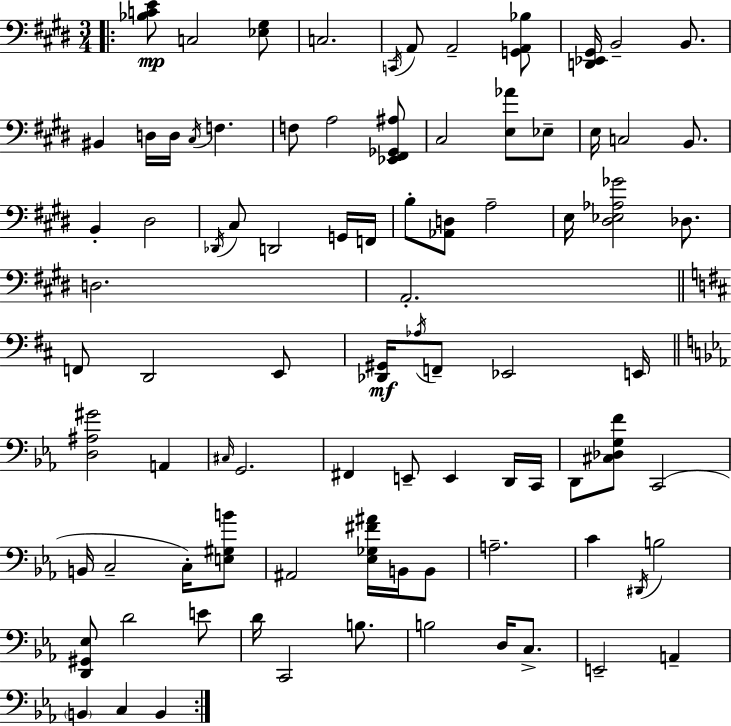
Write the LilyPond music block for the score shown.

{
  \clef bass
  \numericTimeSignature
  \time 3/4
  \key e \major
  \repeat volta 2 { \bar ".|:" <bes c' e'>8\mp c2 <ees gis>8 | c2. | \acciaccatura { c,16 } a,8 a,2-- <g, a, bes>8 | <d, ees, gis,>16 b,2-- b,8. | \break bis,4 d16 d16 \acciaccatura { cis16 } f4. | f8 a2 <ees, fis, ges, ais>8 | cis2 <e aes'>8 ees8-- | e16 c2 b,8. | \break b,4-. dis2 | \acciaccatura { des,16 } cis8 d,2 g,16 f,16 | b8-. <aes, d>8 a2-- | e16 <dis ees aes ges'>2 des8. | \break d2. | a,2.-. | \bar "||" \break \key d \major f,8 d,2 e,8 | <des, gis,>16\mf \acciaccatura { aes16 } f,8-- ees,2 e,16 | \bar "||" \break \key ees \major <d ais gis'>2 a,4 | \grace { cis16 } g,2. | fis,4 e,8-- e,4 d,16 c,16 | d,8 <cis des g f'>8 c,2( | \break b,16 c2-- c16-.) <e gis b'>8 | ais,2 <ees ges fis' ais'>16 b,16 b,8 | a2.-- | c'4 \acciaccatura { dis,16 } b2 | \break <d, gis, ees>8 d'2 e'8 | d'16 c,2 b8. | b2 d16 c8.-> | e,2-- a,4-- | \break \parenthesize b,4 c4 b,4 | }
}